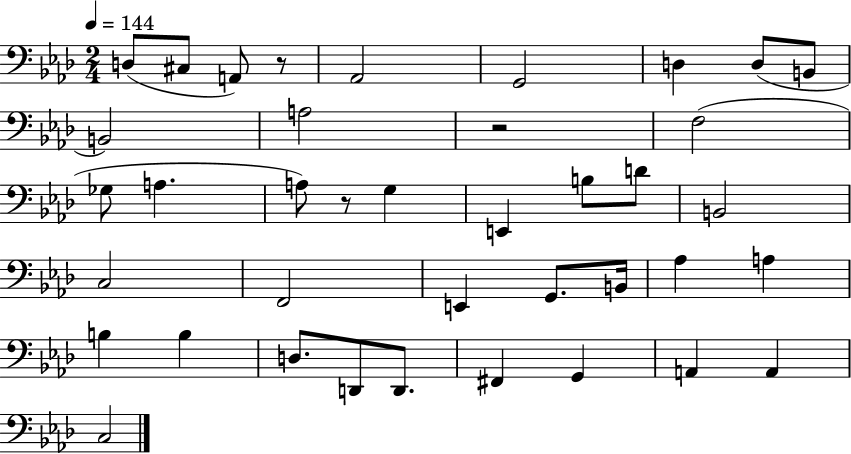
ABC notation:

X:1
T:
M:2/4
L:1/8
Q:1/4=144
K:Ab clef=bass
(=D, ^C, =A,,) z | A,,4 | G,,4 | =D,2 (=D, =B,, |
=B,,4) | =A,4 | z4 | (F,4 |
_G, =A,3 | =A,) z G,2 | =E,,2 =B, =D | =B,,4 |
C,4 | F,,4 | =E,,2 G,,3/2 =B,,/2 | A,2 =A,2 |
=B,2 =B,2 | =D,3/2 =D,, =D,,3/2 | ^F,,2 G,,2 | =A,,2 =A,,2 |
C,4 |]